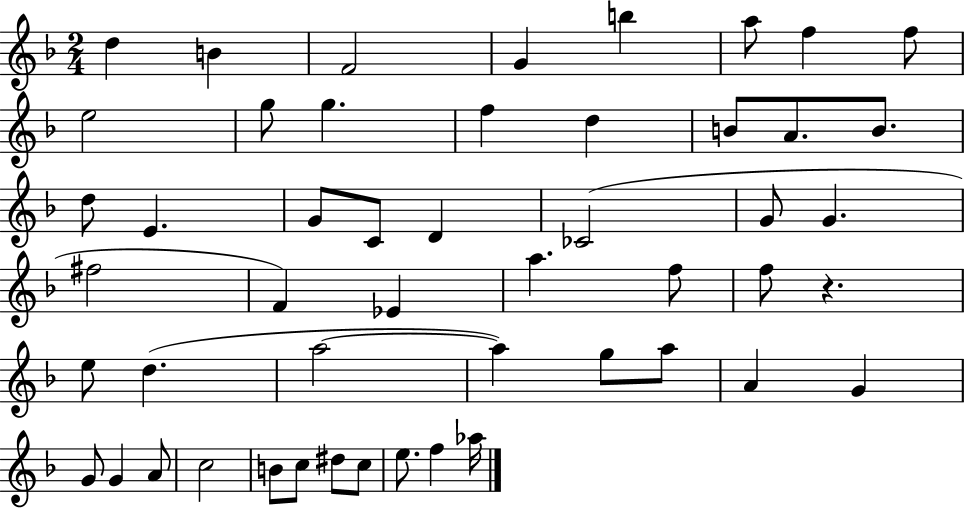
X:1
T:
M:2/4
L:1/8
K:F
d2 =B2 | F4 | G2 =b2 | a f2 f |
e4 | g g3 | f2 d2 | =B A3/2 =B3/2 |
d E3 | G C D2 | (_C4 | G G3 |
^f4 | F2) _E2 | a3 f | f z3 |
e (d3 | a4- | a2) g a | A2 G2 |
G G2 A | c4 | =B c ^d c | e3/2 f2 _a/2 |]